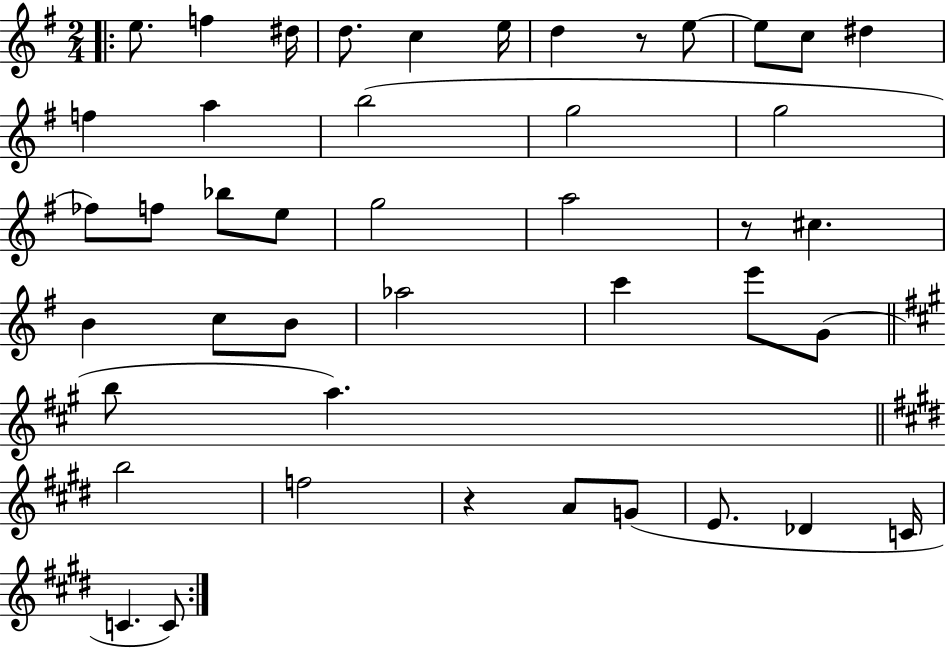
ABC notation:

X:1
T:
M:2/4
L:1/8
K:G
|: e3/2 =f2 ^d/2 | d3/2 c2 e/2 | d2 z e- | e c ^d2 |
=f2 a2 | (b4 | g4 | g4 |
_f) =f _b e | g4 | a4 | z ^c3 |
B2 c B | _a4 | c'2 e' (G ||
K:A
b a3) ||
K:E
b4 | =f4 | z2 A (=G | E3/2 _D2 =C/2 |
=C3 =C) :|